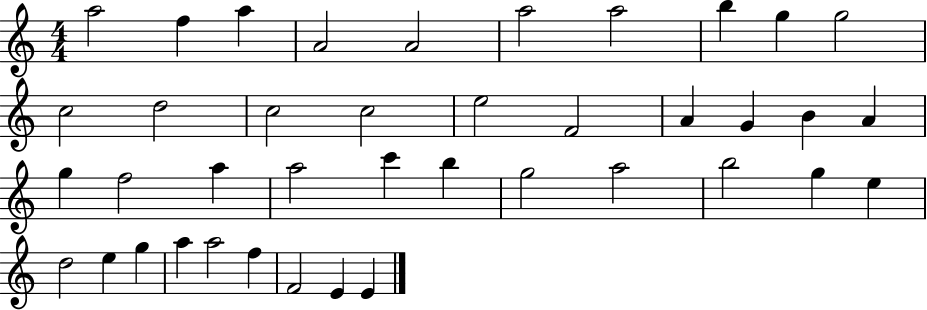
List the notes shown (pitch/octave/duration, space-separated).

A5/h F5/q A5/q A4/h A4/h A5/h A5/h B5/q G5/q G5/h C5/h D5/h C5/h C5/h E5/h F4/h A4/q G4/q B4/q A4/q G5/q F5/h A5/q A5/h C6/q B5/q G5/h A5/h B5/h G5/q E5/q D5/h E5/q G5/q A5/q A5/h F5/q F4/h E4/q E4/q